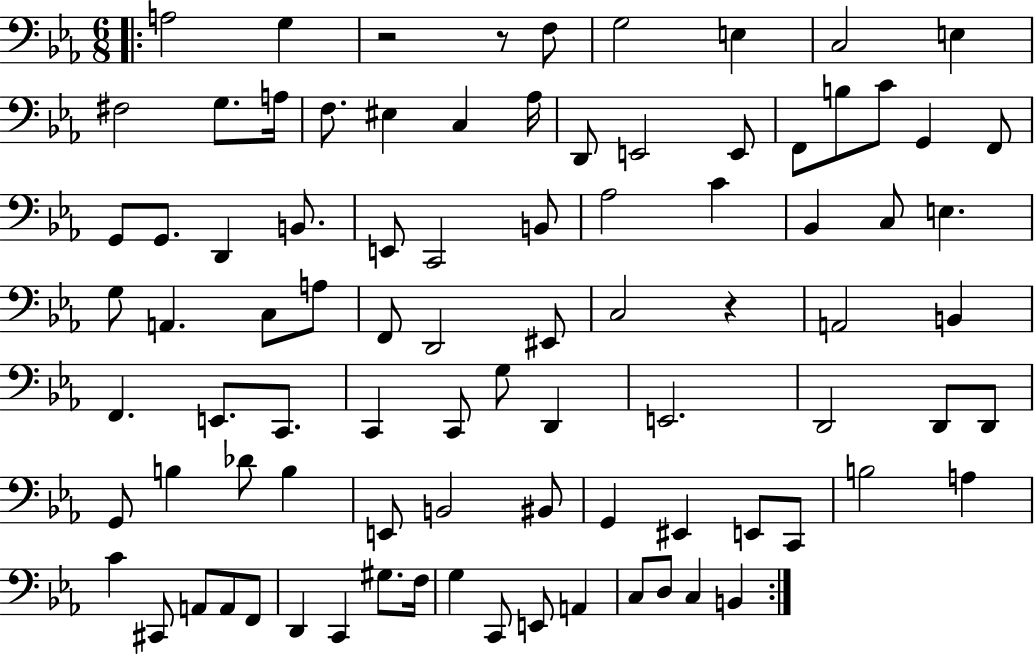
A3/h G3/q R/h R/e F3/e G3/h E3/q C3/h E3/q F#3/h G3/e. A3/s F3/e. E#3/q C3/q Ab3/s D2/e E2/h E2/e F2/e B3/e C4/e G2/q F2/e G2/e G2/e. D2/q B2/e. E2/e C2/h B2/e Ab3/h C4/q Bb2/q C3/e E3/q. G3/e A2/q. C3/e A3/e F2/e D2/h E#2/e C3/h R/q A2/h B2/q F2/q. E2/e. C2/e. C2/q C2/e G3/e D2/q E2/h. D2/h D2/e D2/e G2/e B3/q Db4/e B3/q E2/e B2/h B#2/e G2/q E#2/q E2/e C2/e B3/h A3/q C4/q C#2/e A2/e A2/e F2/e D2/q C2/q G#3/e. F3/s G3/q C2/e E2/e A2/q C3/e D3/e C3/q B2/q